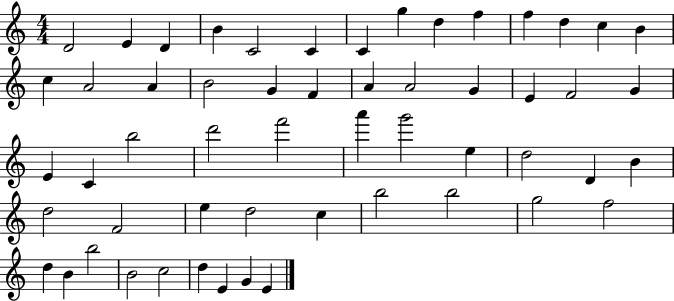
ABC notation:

X:1
T:
M:4/4
L:1/8
K:C
D4 E2 D2 | B2 C4 C2 | C2 g2 d2 f2 | f2 d2 c2 B2 |
c2 A4 A2 | B4 G2 F2 | A2 A4 G2 | E2 F4 G2 |
E2 C2 b4 | d'4 f'4 | a'2 g'4 e2 | d4 D2 B2 |
d4 F4 | e2 d4 c2 | b4 b4 | g4 f4 |
d2 B2 b4 | B4 c4 | d2 E2 G2 E2 |]